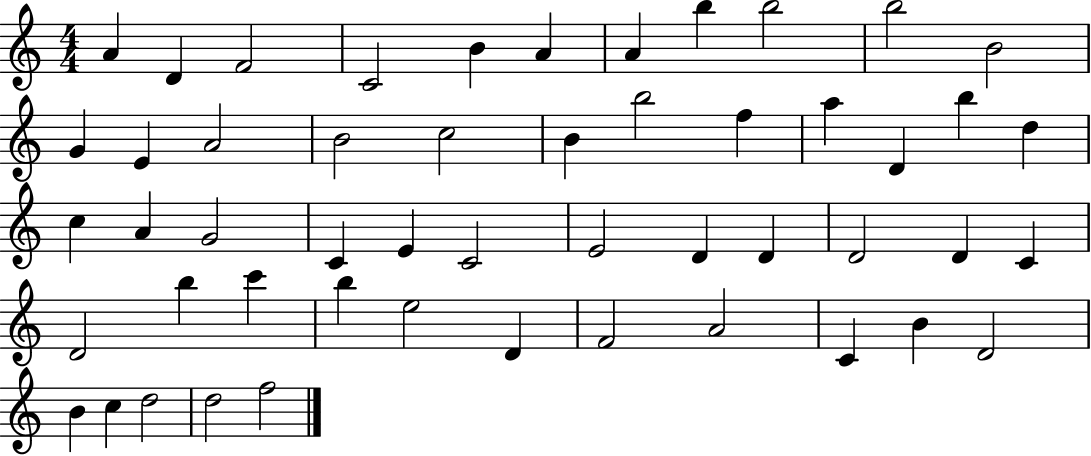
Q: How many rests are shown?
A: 0